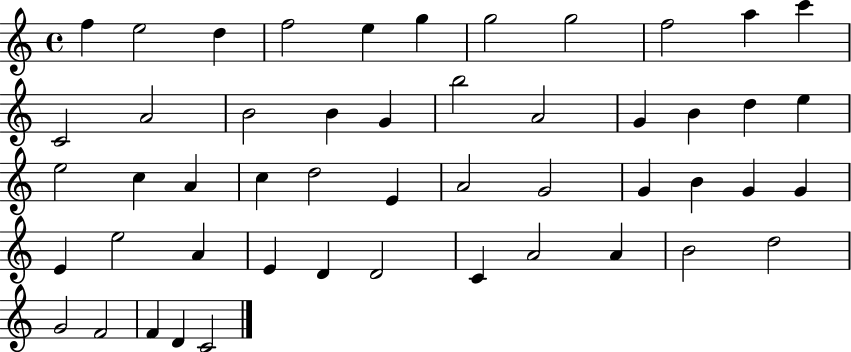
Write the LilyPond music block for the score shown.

{
  \clef treble
  \time 4/4
  \defaultTimeSignature
  \key c \major
  f''4 e''2 d''4 | f''2 e''4 g''4 | g''2 g''2 | f''2 a''4 c'''4 | \break c'2 a'2 | b'2 b'4 g'4 | b''2 a'2 | g'4 b'4 d''4 e''4 | \break e''2 c''4 a'4 | c''4 d''2 e'4 | a'2 g'2 | g'4 b'4 g'4 g'4 | \break e'4 e''2 a'4 | e'4 d'4 d'2 | c'4 a'2 a'4 | b'2 d''2 | \break g'2 f'2 | f'4 d'4 c'2 | \bar "|."
}